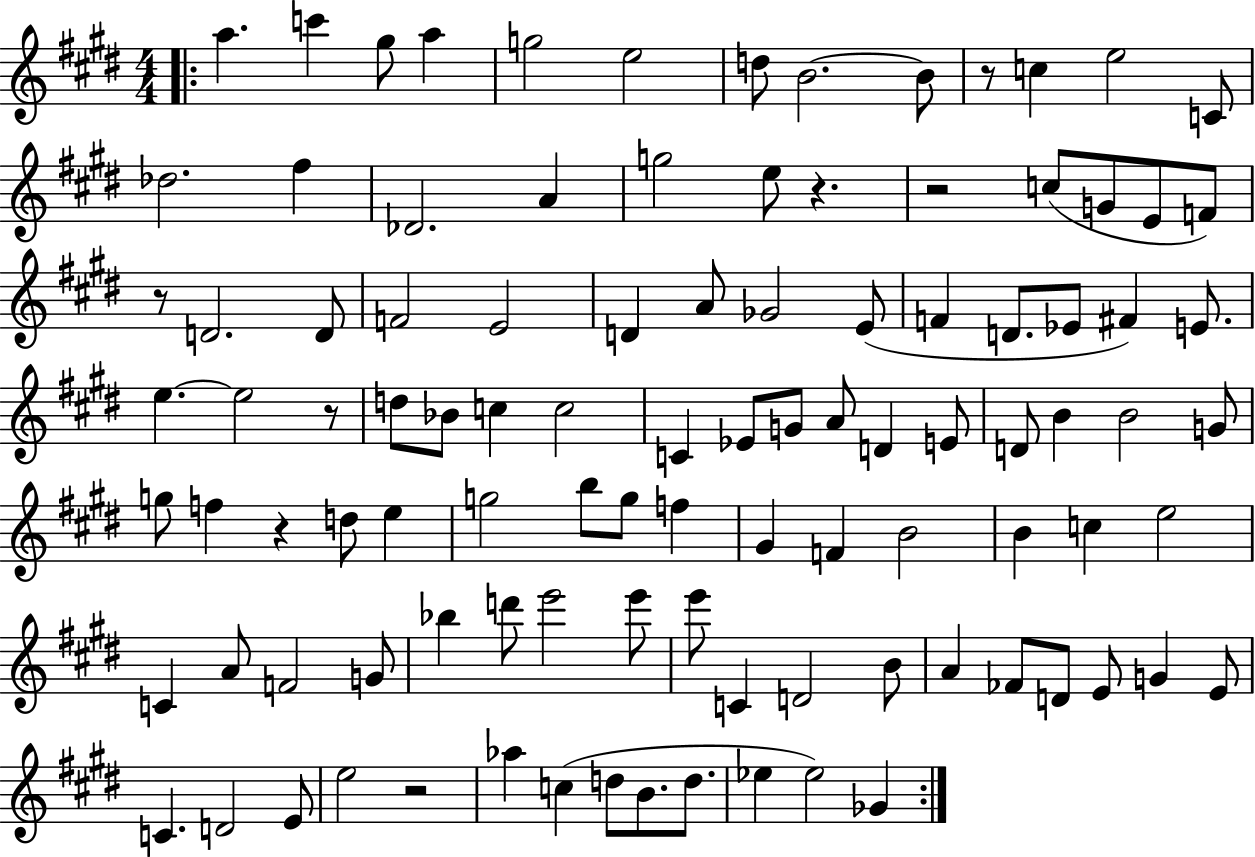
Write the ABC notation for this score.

X:1
T:
M:4/4
L:1/8
K:E
|: a3 =c'2 g a2 | =g4 e4 | =d B6- B | z =c2 e4 =C |
_d6 f2 | _D6 A2 | =g4 e z3 | z4 (=c =G E =F) |
z =D6 =D | =F4 E4 | =D2 A _G4 (E | =F2 =D3/2 _E ^F2) =E3/2 |
e3- e4 z | =d _B =c2 =c4 | =C2 _E =G A =D2 =E | =D B2 B4 =G |
=g =f2 z2 =d e2 | =g4 b =g =f2 | G2 =F2 B4 | B2 =c2 e4 |
=C2 A =F4 =G | _b2 =d' e'4 e' | e' =C2 =D4 B | A2 _F =D E =G2 E |
=C3 =D4 E | e4 z4 | _a2 (=c2 =d B3/2 =d3/2 | _e2 _e4) _G2 :|